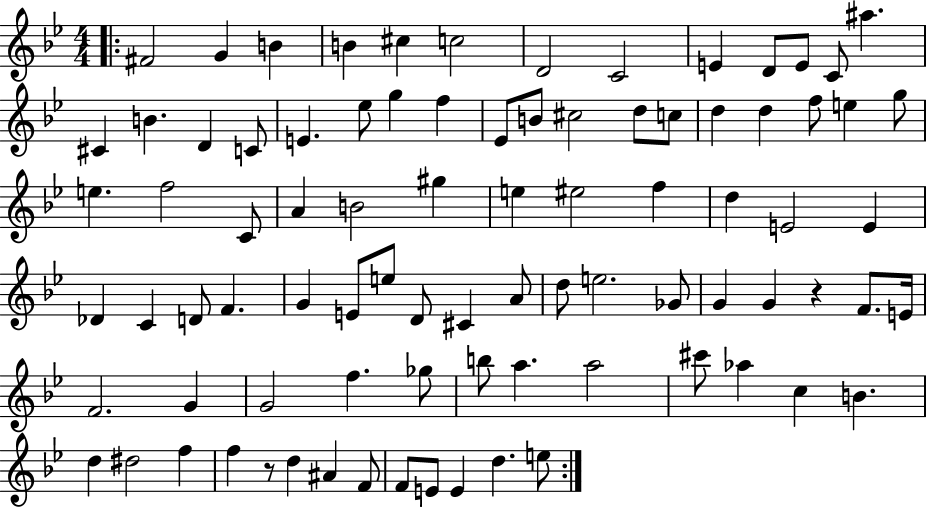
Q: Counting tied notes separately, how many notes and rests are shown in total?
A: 86